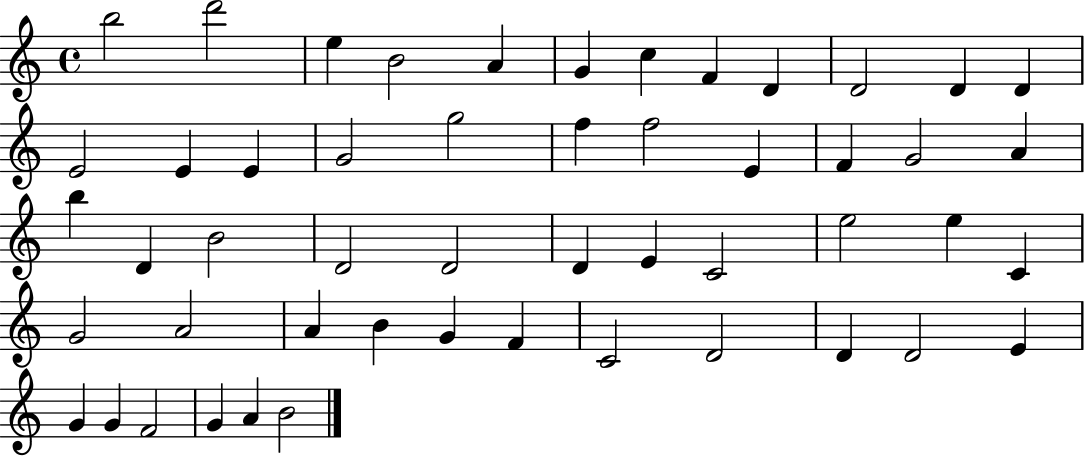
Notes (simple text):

B5/h D6/h E5/q B4/h A4/q G4/q C5/q F4/q D4/q D4/h D4/q D4/q E4/h E4/q E4/q G4/h G5/h F5/q F5/h E4/q F4/q G4/h A4/q B5/q D4/q B4/h D4/h D4/h D4/q E4/q C4/h E5/h E5/q C4/q G4/h A4/h A4/q B4/q G4/q F4/q C4/h D4/h D4/q D4/h E4/q G4/q G4/q F4/h G4/q A4/q B4/h